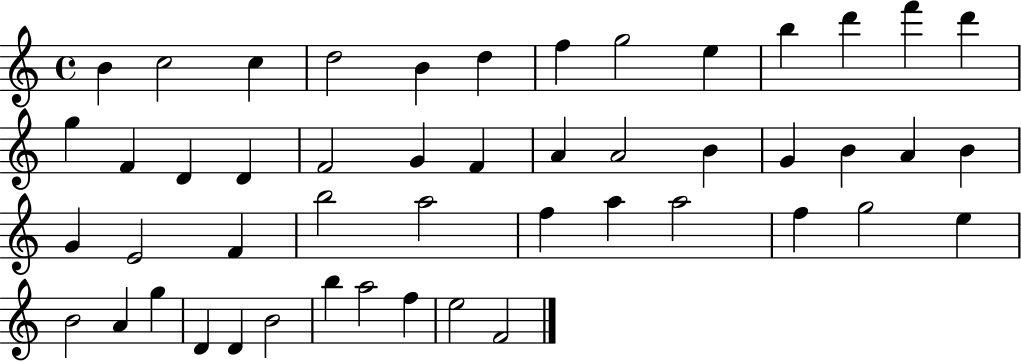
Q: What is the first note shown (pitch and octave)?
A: B4